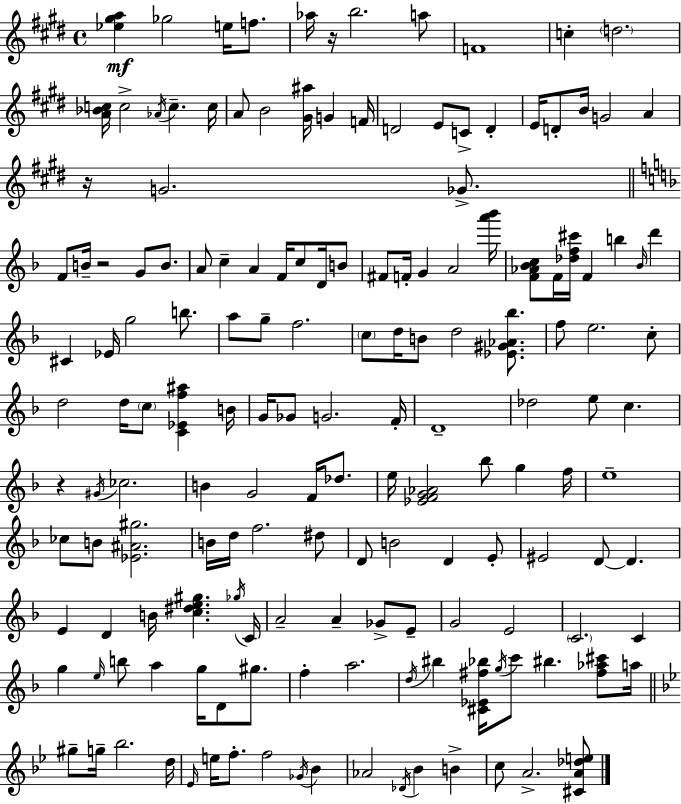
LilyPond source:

{
  \clef treble
  \time 4/4
  \defaultTimeSignature
  \key e \major
  <ees'' gis'' a''>4\mf ges''2 e''16 f''8. | aes''16 r16 b''2. a''8 | f'1 | c''4-. \parenthesize d''2. | \break <a' bes' c''>16 c''2-> \acciaccatura { aes'16 } c''4.-- c''16 | a'8 b'2 <gis' ais''>16 g'4 f'16 | d'2 e'8 c'8-> d'4-. | e'16 d'8-. b'16 g'2 a'4 | \break r16 g'2. ges'8.-> | \bar "||" \break \key f \major f'8 b'16-- r2 g'8 b'8. | a'8 c''4-- a'4 f'16 c''8 d'16 b'8 | fis'8 f'16-. g'4 a'2 <a''' bes'''>16 | <f' aes' bes' c''>8 f'16 <des'' f'' cis'''>16 f'4 b''4 \grace { bes'16 } d'''4 | \break cis'4 ees'16 g''2 b''8. | a''8 g''8-- f''2. | \parenthesize c''8 d''16 b'8 d''2 <ees' gis' aes' bes''>8. | f''8 e''2. c''8-. | \break d''2 d''16 \parenthesize c''8 <c' ees' f'' ais''>4 b'16 | g'16 ges'8 g'2. f'16-. | d'1-- | des''2 e''8 c''4. | \break r4 \acciaccatura { gis'16 } ces''2. | b'4 g'2 f'16 des''8. | e''16 <ees' f' g' aes'>2 bes''8 g''4 f''16 | e''1-- | \break ces''8 b'8 <ees' ais' gis''>2. | b'16 d''16 f''2. dis''8 | d'8 b'2 d'4 e'8-. | eis'2 d'8~ d'4. | \break e'4 d'4 b'16 <c'' dis'' e'' gis''>4. \acciaccatura { ges''16 } c'16 | a'2-- a'4-- ges'8-> e'8-- | g'2 e'2 | \parenthesize c'2. c'4 | \break g''4 \grace { e''16 } b''8 a''4 g''16 d'8 gis''8. | f''4-. a''2. | \acciaccatura { d''16 } bis''4 <cis' ees' fis'' bes''>16 \acciaccatura { g''16 } c'''8 bis''4. <fis'' aes'' cis'''>8 a''16 | \bar "||" \break \key bes \major gis''8-- g''16-- bes''2. d''16 | \grace { ees'16 } e''16 f''8.-. f''2 \acciaccatura { ges'16 } bes'4 | aes'2 \acciaccatura { des'16 } bes'4 b'4-> | c''8 a'2.-> <cis' a' des'' e''>8 | \break \bar "|."
}